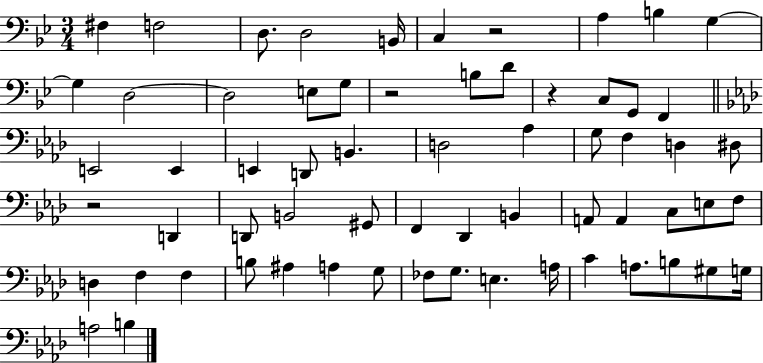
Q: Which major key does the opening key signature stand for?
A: Bb major